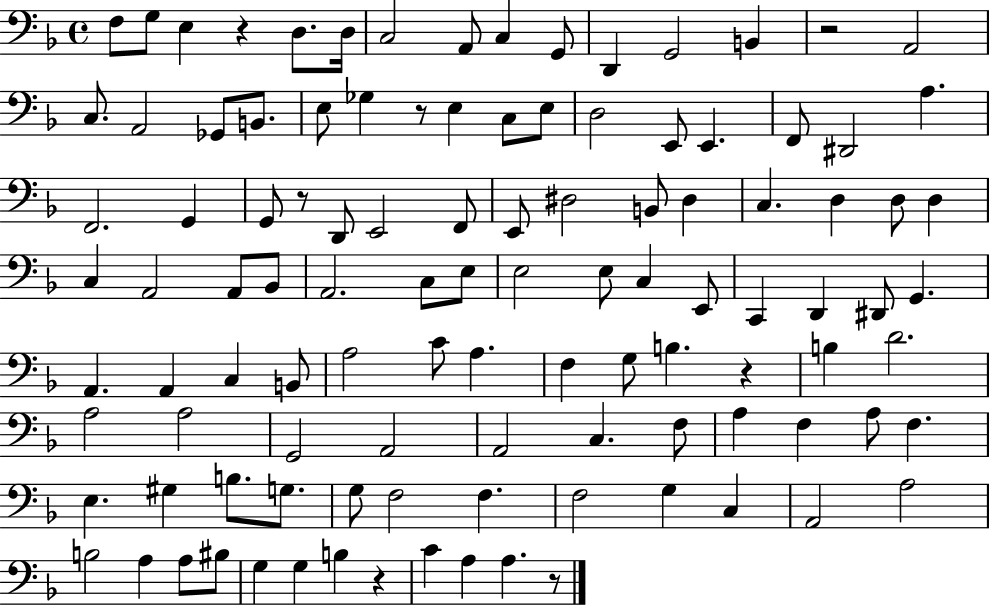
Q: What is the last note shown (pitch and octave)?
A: A3